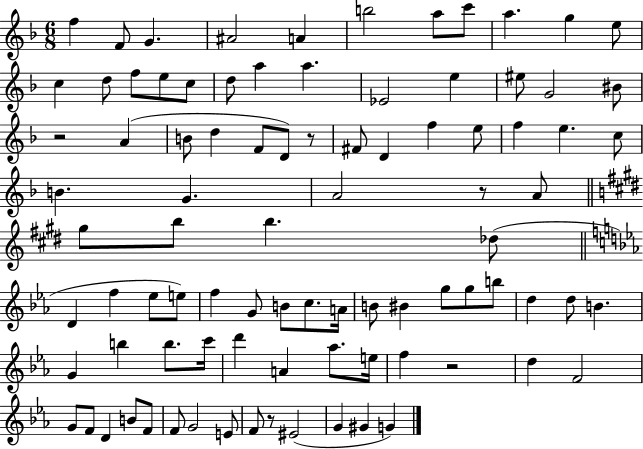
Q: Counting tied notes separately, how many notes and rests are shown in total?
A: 90